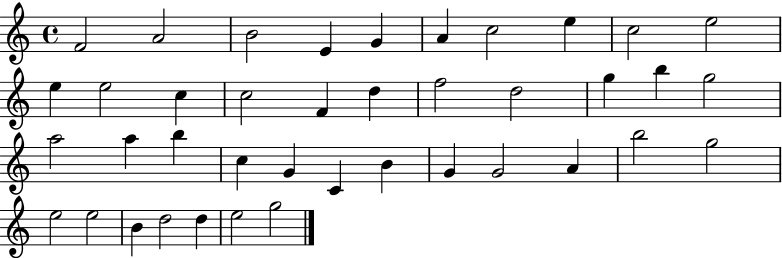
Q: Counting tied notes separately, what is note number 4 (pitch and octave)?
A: E4